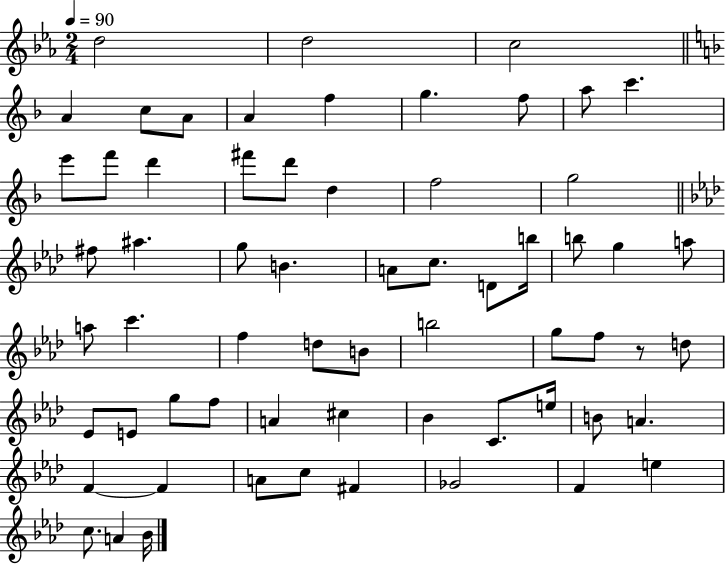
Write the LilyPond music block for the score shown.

{
  \clef treble
  \numericTimeSignature
  \time 2/4
  \key ees \major
  \tempo 4 = 90
  d''2 | d''2 | c''2 | \bar "||" \break \key f \major a'4 c''8 a'8 | a'4 f''4 | g''4. f''8 | a''8 c'''4. | \break e'''8 f'''8 d'''4 | fis'''8 d'''8 d''4 | f''2 | g''2 | \break \bar "||" \break \key aes \major fis''8 ais''4. | g''8 b'4. | a'8 c''8. d'8 b''16 | b''8 g''4 a''8 | \break a''8 c'''4. | f''4 d''8 b'8 | b''2 | g''8 f''8 r8 d''8 | \break ees'8 e'8 g''8 f''8 | a'4 cis''4 | bes'4 c'8. e''16 | b'8 a'4. | \break f'4~ f'4 | a'8 c''8 fis'4 | ges'2 | f'4 e''4 | \break c''8. a'4 bes'16 | \bar "|."
}